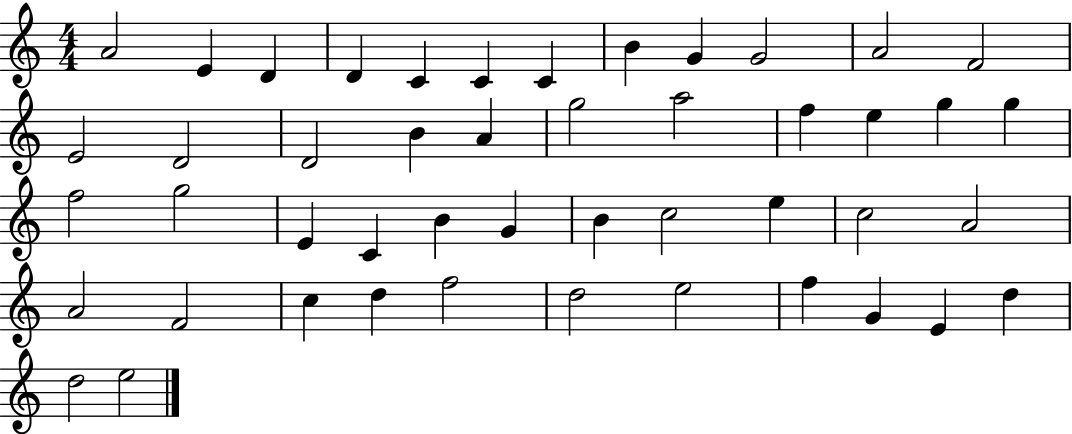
X:1
T:
M:4/4
L:1/8
K:C
A4 E2 D2 | D2 C2 C2 C2 | B2 G2 G4 | A4 F4 |
E4 D4 | D4 B2 A2 | g4 a4 | f2 e2 g2 g2 |
f4 g4 | E2 C2 B2 G2 | B2 c4 e2 | c4 A4 |
A4 F4 | c2 d2 f4 | d4 e4 | f2 G2 E2 d2 |
d4 e4 |]